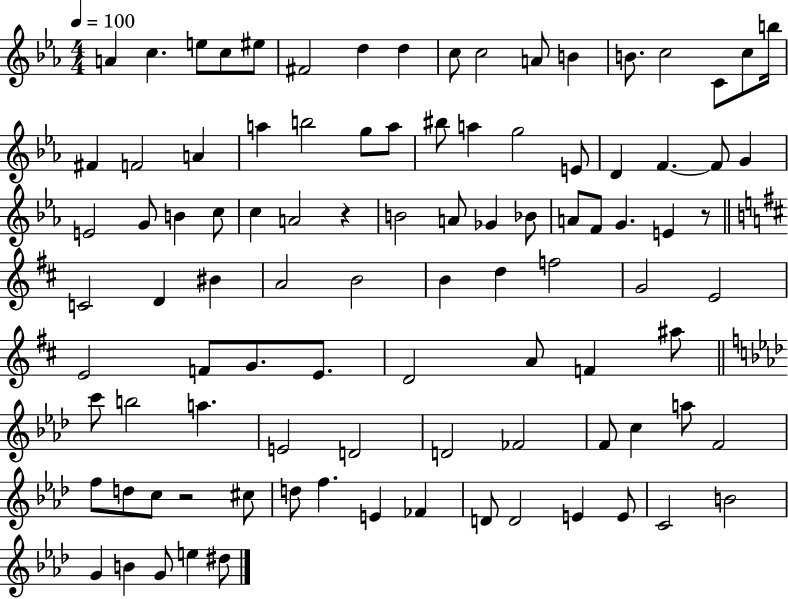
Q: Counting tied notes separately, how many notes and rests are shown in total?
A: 97